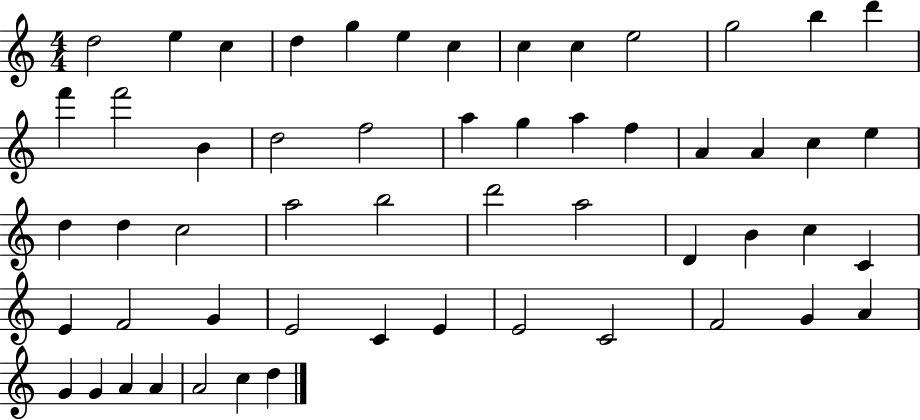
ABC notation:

X:1
T:
M:4/4
L:1/8
K:C
d4 e2 c2 | d2 g2 e2 c2 | c2 c2 e4 | g4 b2 d'2 |
f'2 f'4 B2 | d4 f4 | a2 g2 a2 f2 | A2 A2 c2 e2 |
d2 d2 c4 | a4 b4 | d'4 a4 | D2 B2 c2 C2 |
E2 F4 G2 | E4 C2 E2 | E4 C4 | F4 G2 A2 |
G2 G2 A2 A2 | A4 c2 d2 |]